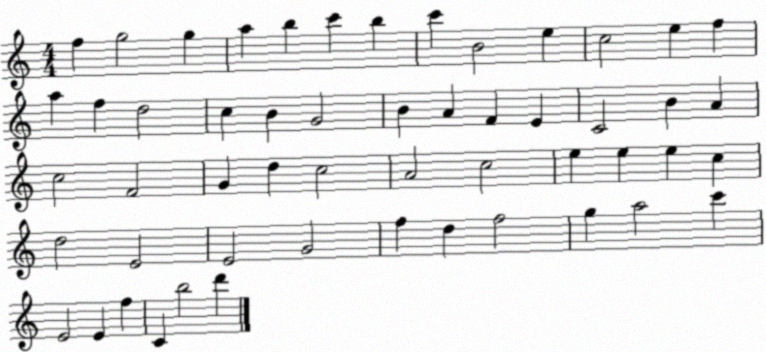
X:1
T:
M:4/4
L:1/8
K:C
f2 g4 g2 | a2 b2 c'2 b2 | c'2 B4 e2 | c4 e2 f2 |
a2 f2 d4 | c2 B2 G4 | B2 A2 F2 E2 | C4 B2 A2 |
c4 F4 | G2 d2 c4 | A4 c4 | e2 e2 e2 c2 |
d4 E4 | E4 G4 | f2 d2 f4 | g2 a4 c'2 |
E4 E2 f2 | C2 b4 d'2 |]